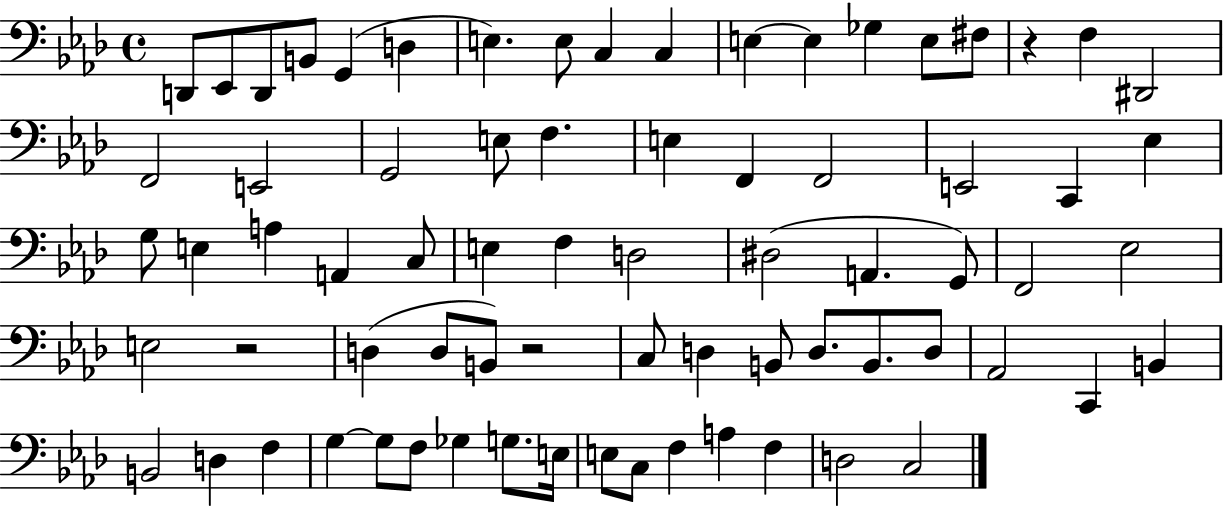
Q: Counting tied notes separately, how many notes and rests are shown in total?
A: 73